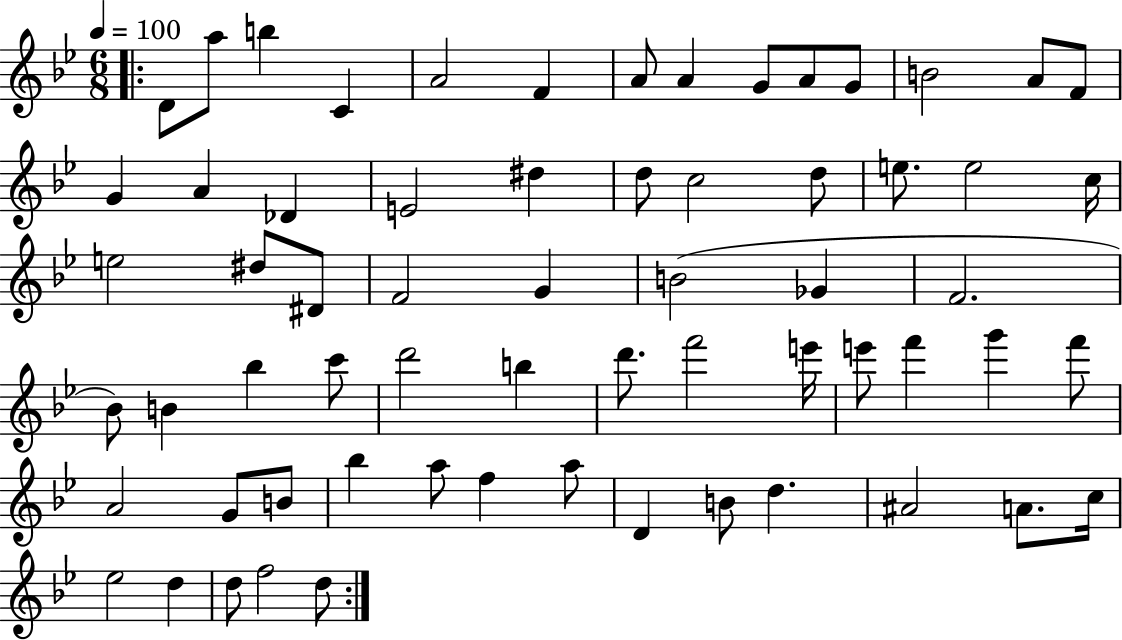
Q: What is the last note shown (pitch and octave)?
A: D5